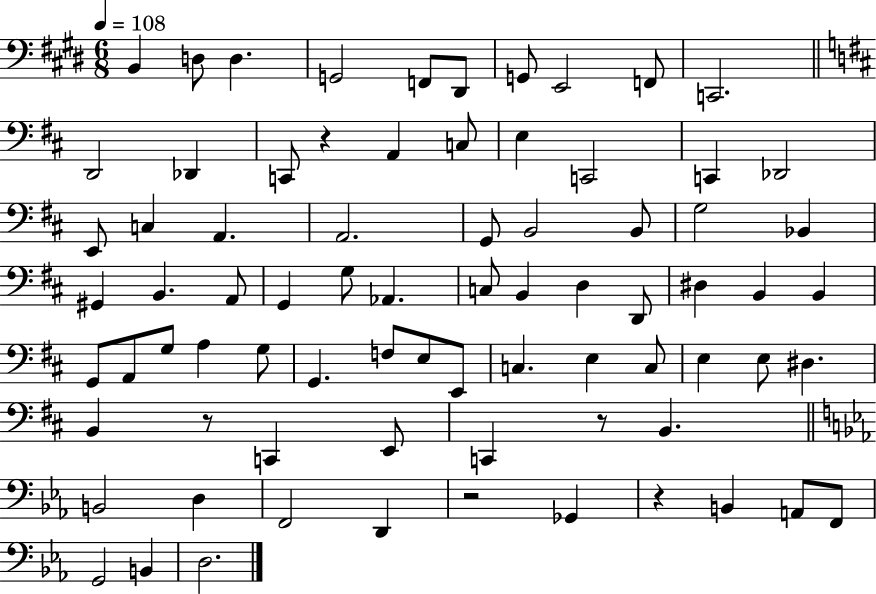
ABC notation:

X:1
T:
M:6/8
L:1/8
Q:1/4=108
K:E clef=bass
B,,2 =D, =D,3 | =G,,4 =F,, D,, | =G,, E,,4 =F,, | =C,,6 ||
K:D clef=bass
D,,4 _D,,2 | =C,, z2 A,,2 =C, | E,2 =C,,4 | =C,,2 _D,,4 |
E,, =C,2 A,,3 | A,,6 | G,, B,,4 B,, | G,4 _B,,2 |
^G,,2 B,,3 A,, | G,,2 G, _A,,3 | =C, B,,2 D,2 D,, | ^D,2 B,,2 B,,2 |
G,, A,, G, A,2 G, | G,,3 =F, E, E,, | =C,3 E,2 =C, | E,2 E, ^D,3 |
B,,2 z =C,,2 E,, | =C,,2 z B,,3 ||
K:Eb clef=bass
=B,,4 D,2 | F,,4 D,,2 | z4 _G,,2 | z2 =B,,2 =A,, F,, |
G,,4 =B,,2 | D,6 |]